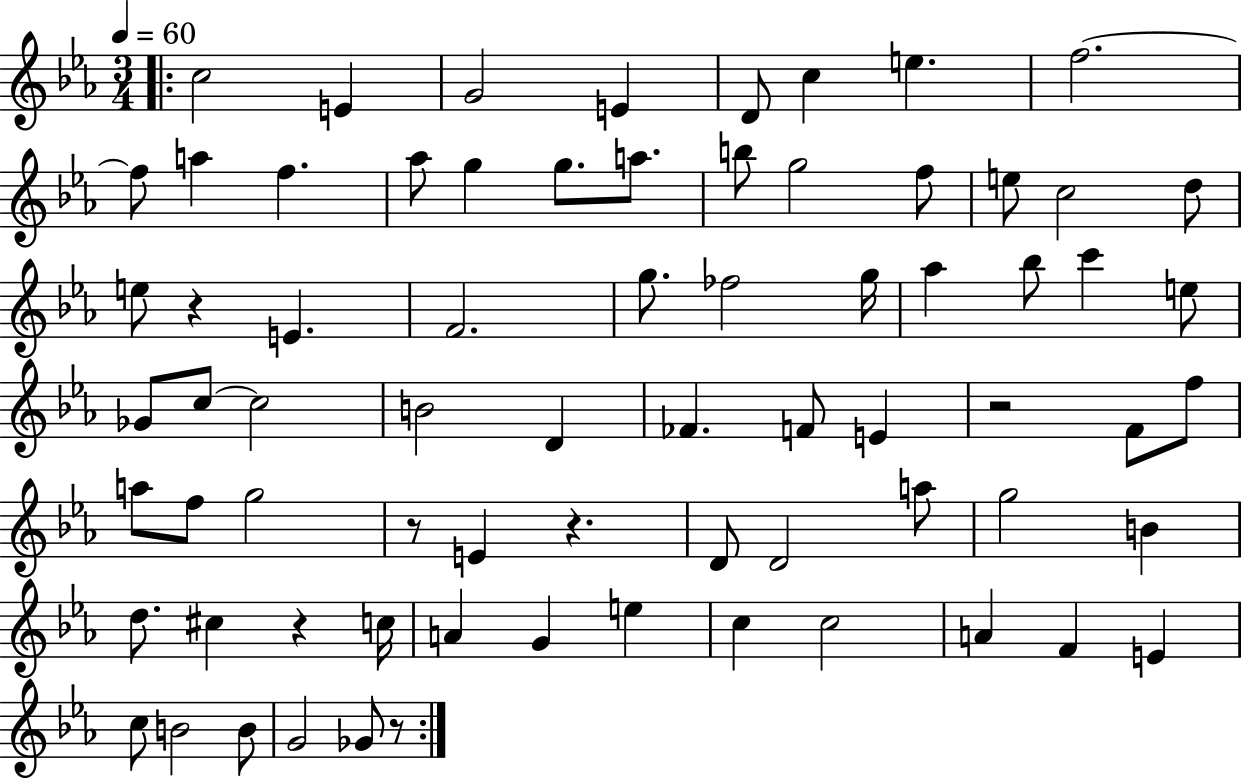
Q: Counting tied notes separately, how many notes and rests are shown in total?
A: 72